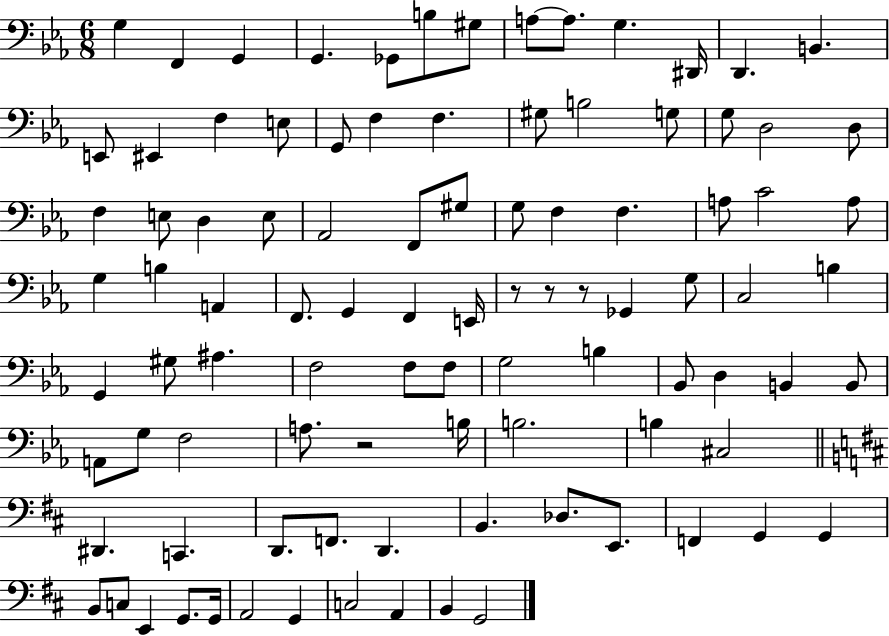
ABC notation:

X:1
T:
M:6/8
L:1/8
K:Eb clef=bass
G,2 F,,2 G,,2 | G,,3 _G,, =B, ^G, | =A,- =A,3/2 G,3 ^D,,/2 | D,,3 =B,,3 |
=E,, ^E,,2 F,2 =E, | G,, F,2 F,3 | ^G, =B,4 =G, | G, D,4 D, |
F,2 =E, D,2 =E, | A,,4 F,, ^G, | G, F,2 F,3 | =A, C4 =A, |
G,2 =B,2 =A,,2 | F,,3/2 G,,2 F,,2 =E,,/2 | z z z _G,,2 =G, | C,4 =B,2 |
G,,2 ^G, ^A,3 | F,4 F, F, | G,4 =B,2 | B,, D,2 =B,,2 =B,, |
=A,, G, F,4 | =A,3/2 z4 =B,/2 | =B,6 | =B,2 ^C,4 ||
K:Bm clef=bass
^D,,3 =C,,3 | D,,3/2 =F,,3/2 D,,3 | B,,3 _D,3/2 E,,3/2 | =F,,2 G,,2 G,,2 |
B,, =C, E,,2 G,,3/2 G,,/2 | A,,4 G,,2 | =C,4 A,,2 | B,,2 G,,4 |]